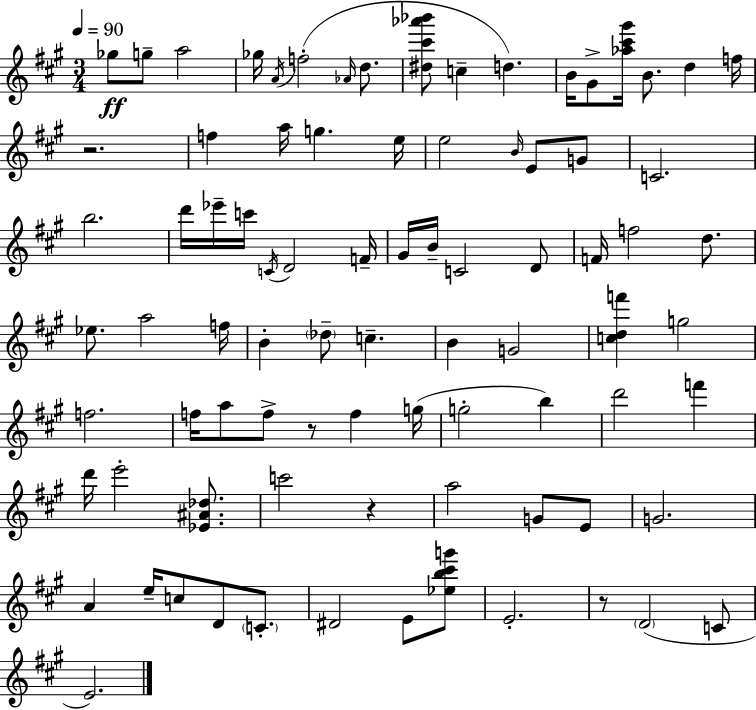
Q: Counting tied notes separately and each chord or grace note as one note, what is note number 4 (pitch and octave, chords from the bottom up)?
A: Gb5